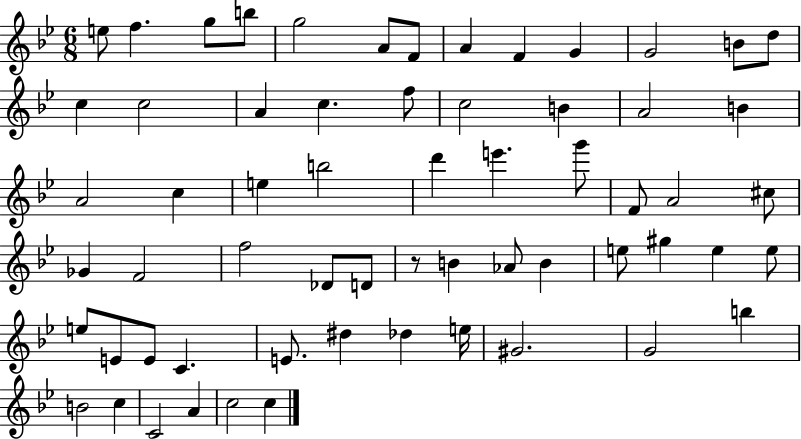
X:1
T:
M:6/8
L:1/8
K:Bb
=e f3 g =b | g4 A F | A2 F2 G2 | G4 =B d |
c2 c4 | A2 c3 f | c4 =B2 | A4 =B2 |
A4 c2 | =e2 =b4 | d'2 =e'3 g' | F A4 ^c |
_G2 F4 | f4 _D =D | z =B2 _A =B2 | =e ^g2 =e2 =e |
=e =E =E C3 | =E3/2 ^d2 _d2 =e/2 | ^G6 | G4 =b2 |
=B4 c2 | C4 A2 | c4 c2 |]